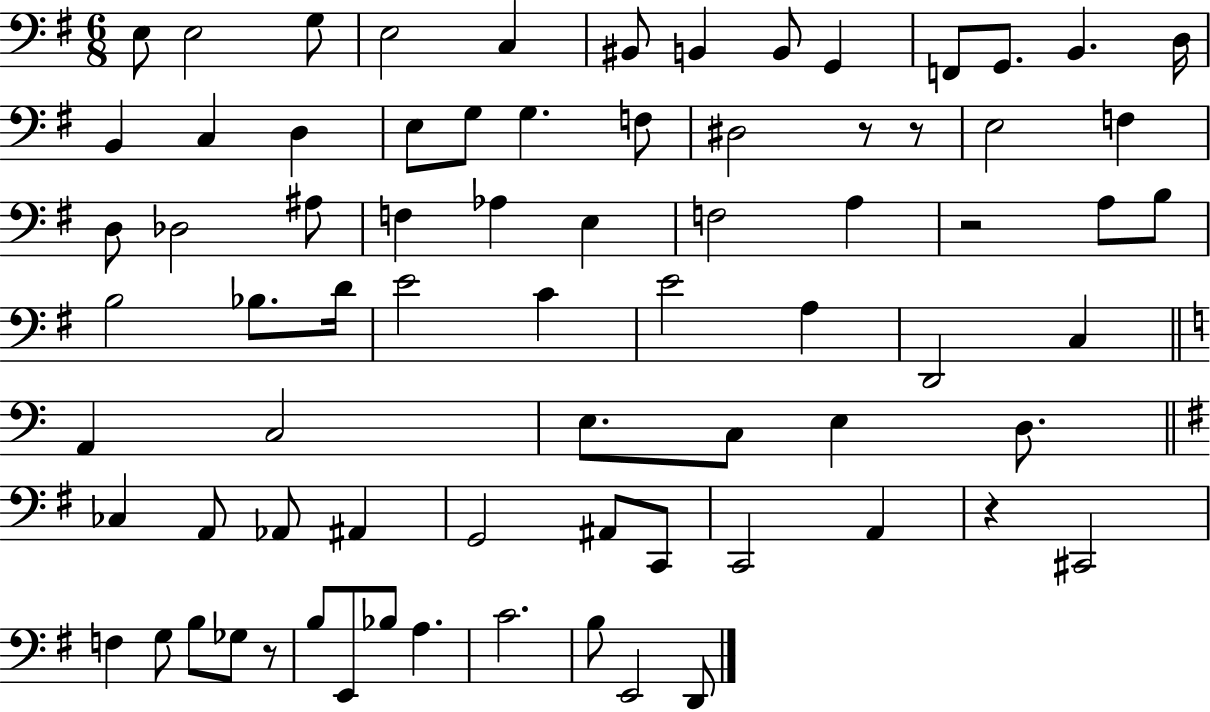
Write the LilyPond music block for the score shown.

{
  \clef bass
  \numericTimeSignature
  \time 6/8
  \key g \major
  e8 e2 g8 | e2 c4 | bis,8 b,4 b,8 g,4 | f,8 g,8. b,4. d16 | \break b,4 c4 d4 | e8 g8 g4. f8 | dis2 r8 r8 | e2 f4 | \break d8 des2 ais8 | f4 aes4 e4 | f2 a4 | r2 a8 b8 | \break b2 bes8. d'16 | e'2 c'4 | e'2 a4 | d,2 c4 | \break \bar "||" \break \key a \minor a,4 c2 | e8. c8 e4 d8. | \bar "||" \break \key g \major ces4 a,8 aes,8 ais,4 | g,2 ais,8 c,8 | c,2 a,4 | r4 cis,2 | \break f4 g8 b8 ges8 r8 | b8 e,8 bes8 a4. | c'2. | b8 e,2 d,8 | \break \bar "|."
}